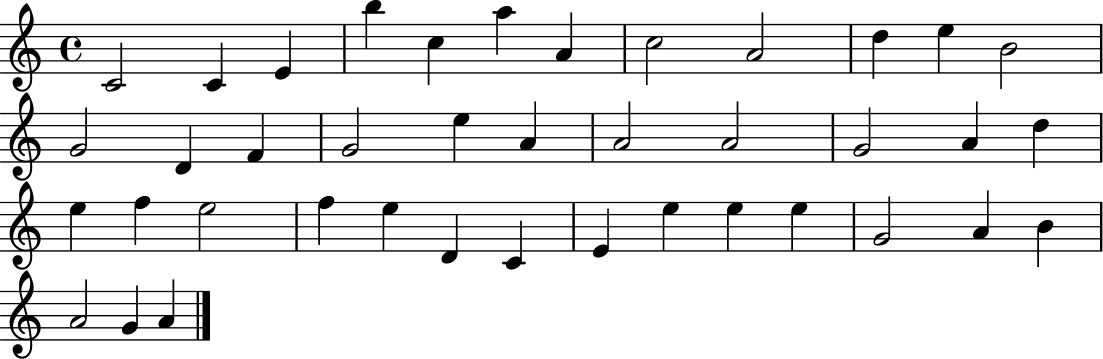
C4/h C4/q E4/q B5/q C5/q A5/q A4/q C5/h A4/h D5/q E5/q B4/h G4/h D4/q F4/q G4/h E5/q A4/q A4/h A4/h G4/h A4/q D5/q E5/q F5/q E5/h F5/q E5/q D4/q C4/q E4/q E5/q E5/q E5/q G4/h A4/q B4/q A4/h G4/q A4/q